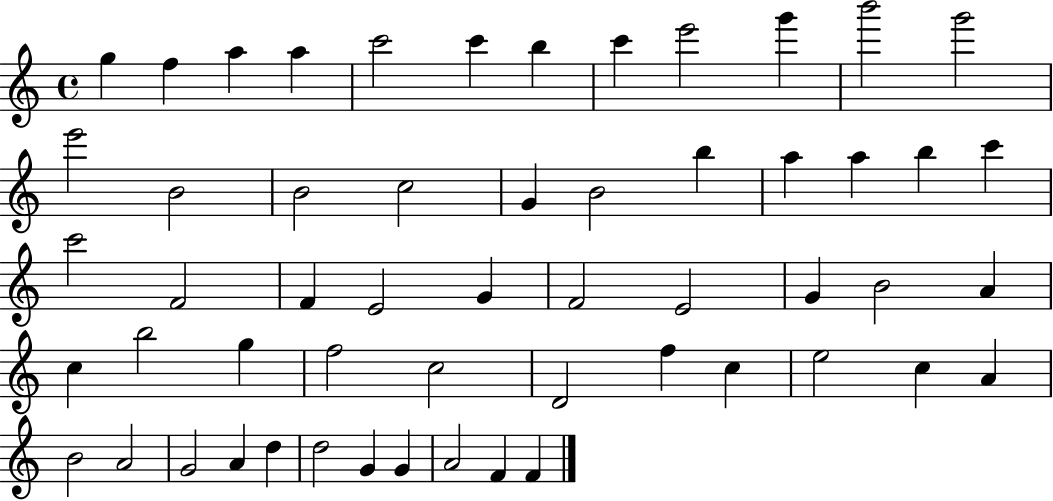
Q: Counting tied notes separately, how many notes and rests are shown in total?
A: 55